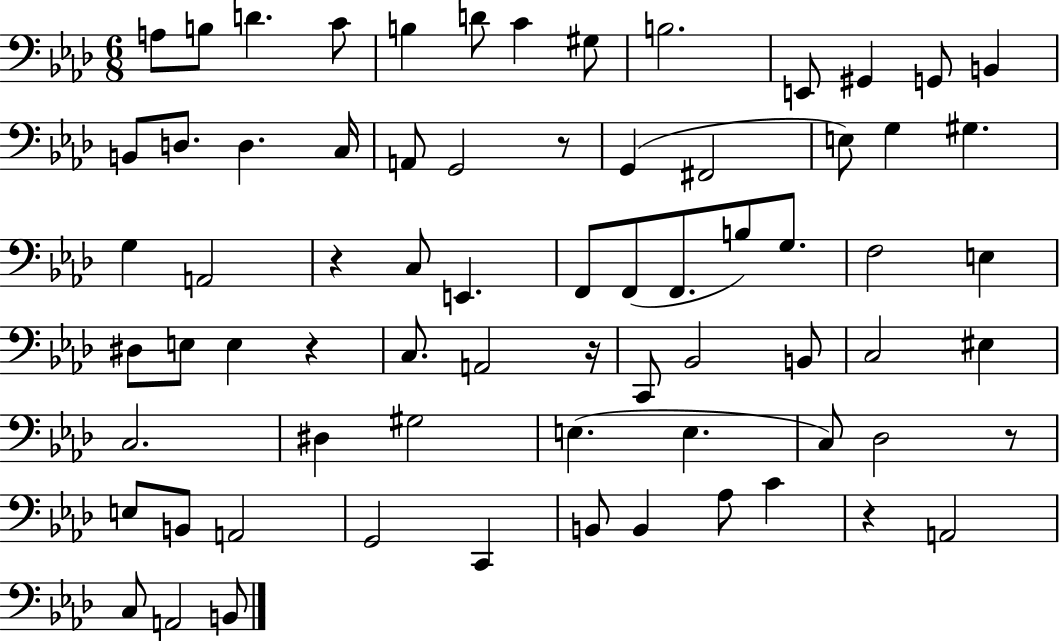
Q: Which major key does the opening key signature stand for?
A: Ab major